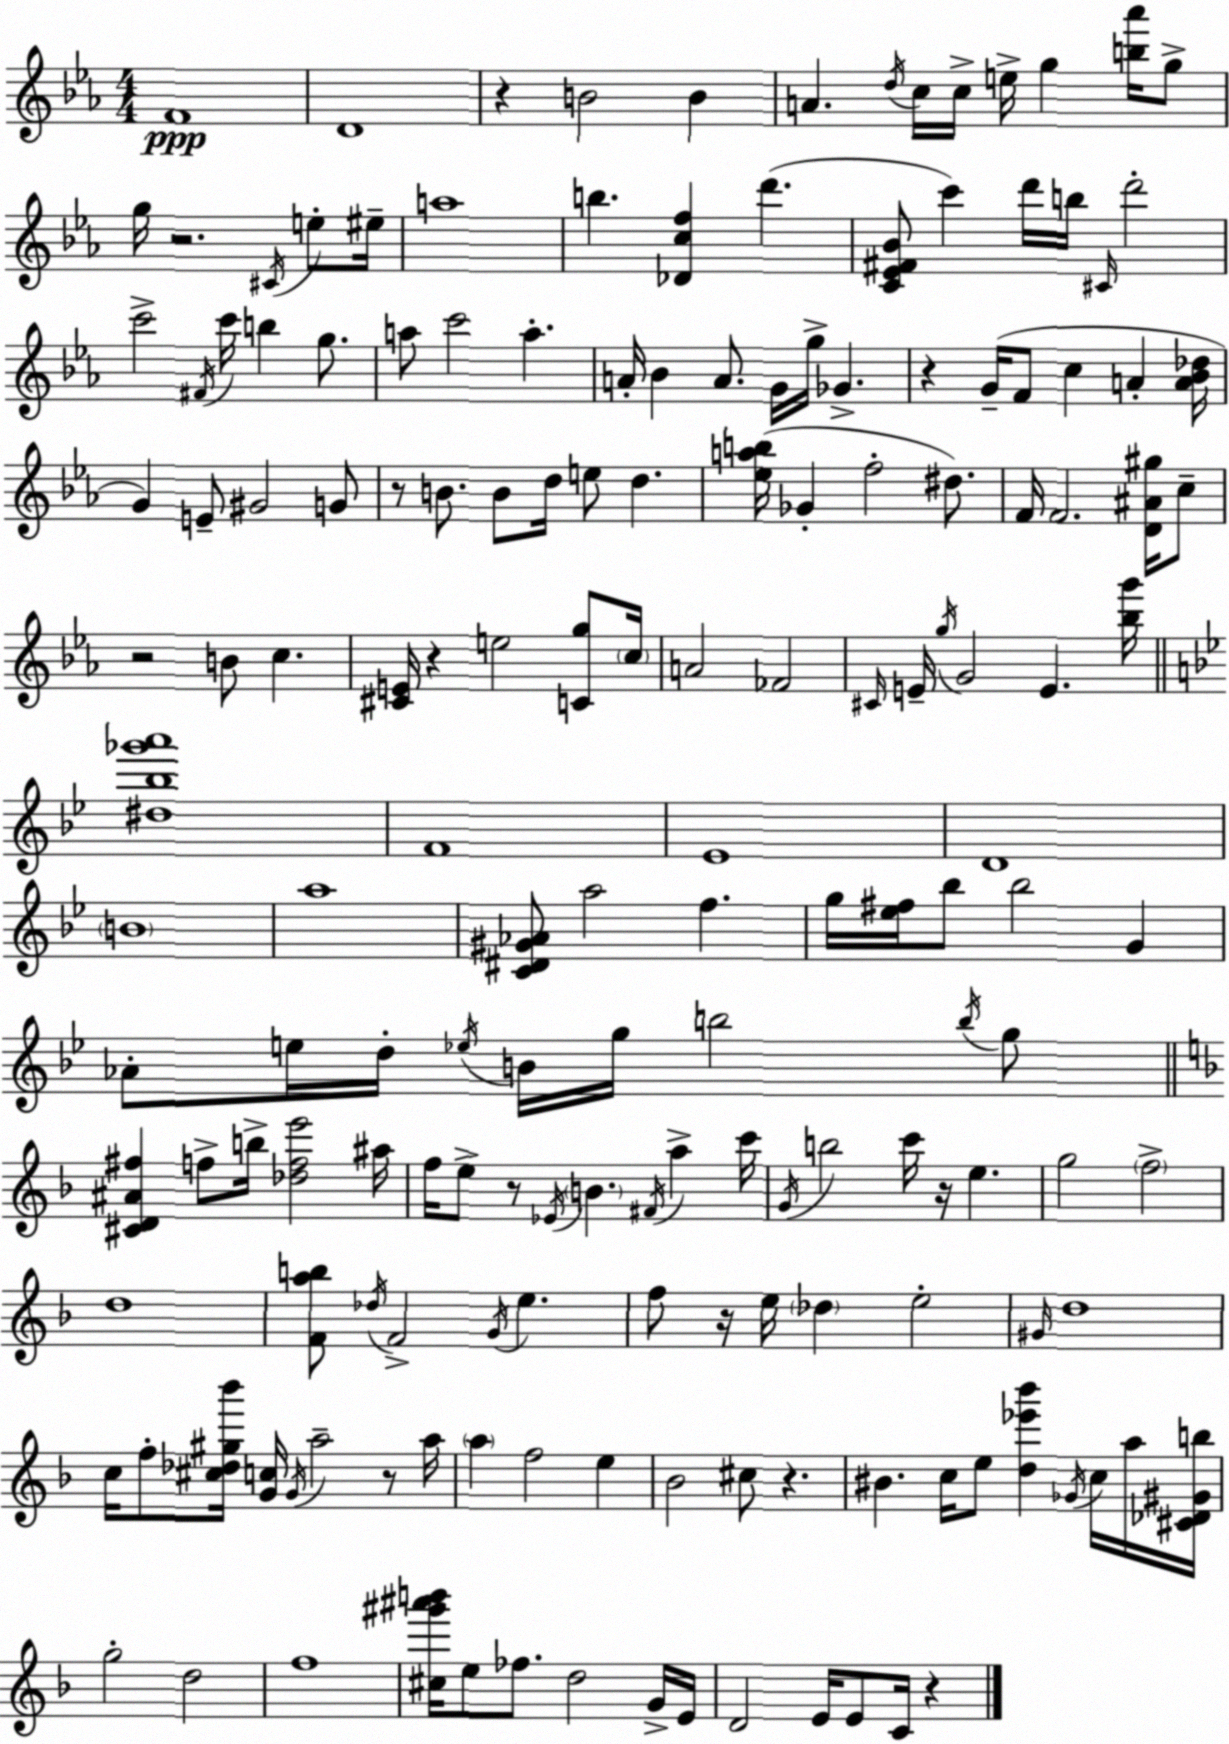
X:1
T:
M:4/4
L:1/8
K:Cm
!ppp!F8 | D8 | z2 =B4 =B2 | =A3 {/d/2} c/2 !accent!c/2 !accent!=e/2 g2 [=b_a']/2 !accent!g |
g/2 z6 {/^C/2} .=e !tenuto!^e/2 | =a8 | =b3 [_Dcf]2 (=d'3 | [CE^FB] c'2) d'/2 =b/2 {^C/2} .d'4 |
!accent!c'4 {/^F/2} c'/2 =b2 g3/2 | =a c'4 .=a3 | .=A/2 B2 =A3/2 G/2 !accent!g/2 !accent!_G3 | z2 (!tenuto!G/2 F c2 .=A2 [=AB_d]/2 |
G2) !tenuto!=E ^G4 =G | z =B3/2 =B d/2 =e d3 | ([e=a=b]/2 ._G2 .f4 ^d3/2) | F/2 F6 [D^A^g]/2 !tenuto!c |
z4 =B c3 | [^C=E]/2 z2 =e4 [=Cg] =c/2 | =A4 _F4 | {^C/2} !tenuto!=E/2 {/g/2} G4 =E3 [bg']/2 ||
K:Gm
[^db_g'a']8 | F8 | E8 | D8 |
=B8 | a8 | [C^D^G_A] =a4 f3 | g/2 [e^f]/2 b b4 G2 |
._A =e/2 .d/2 {/_e/2} =B/2 g/2 =b4 {/=b/2} g ||
K:F
[^CD^A^f]2 !accent!=f !accent!=b/2 [_d=fe']4 ^a/2 | f/2 !accent!e z {/_E/2} =B3 {/^F/2} !accent!a2 c'/2 | {/G/2} =b4 c'/2 z/2 e3 | g4 !accent!f4 |
d8 | [Fa=b] {/_d/2} !accent!F4 {/G/2} e3 | f z/2 e/2 _d2 .e4 | {^G/2} d8 |
c/2 .f [^c_d^gb']/2 [=G=c]/2 {/=G/2} !tenuto!a4 z a/2 | a2 f4 e2 | B4 ^c z3 | ^B3 c/2 e [d_e'_b']2 {/_G/2} c/2 a/2 [^C_D^G=b]/2 |
.g4 d4 | f8 | [^c^g'^a'=b']/2 e _f3/2 d4 !accent!=G/2 E/2 | D4 E/2 E C/2 z2 |]